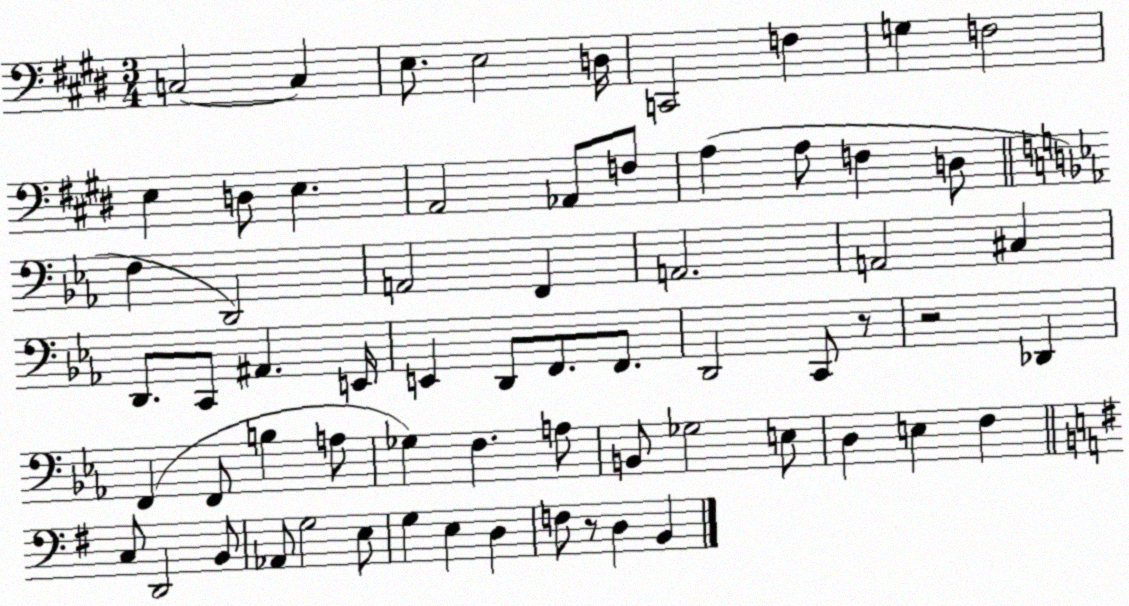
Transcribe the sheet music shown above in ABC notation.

X:1
T:
M:3/4
L:1/8
K:E clef=bass
=C,4- =C,2 | E,3/2 E,4 =D,/2 | =C,,4 =F,2 | =G,2 =F,4 |
E,2 =D, E,3 | A,,4 _A,, =F, | (A,2 A, =F,2 =D, ||
K:Eb clef=bass
F,2 D,,4) | =A,,4 F,,2 | =A,,6 | =A,,4 ^C,2 |
D,,3/2 C,, ^A,,3 =E,,/2 | =E,,2 D,, F,,3/2 F,,3/2 | D,,4 C,, z | z4 _D,,2 |
(F,,2 F,, =B,2 =A, | _G,2) F,3 =A, | =B,, _G,4 =E, | D,2 =E,2 F,2 ||
K:G clef=bass
C, D,,4 B,, | _A,, G,4 E, | G,2 E,2 D,2 | =F, z D,2 B,,2 |]